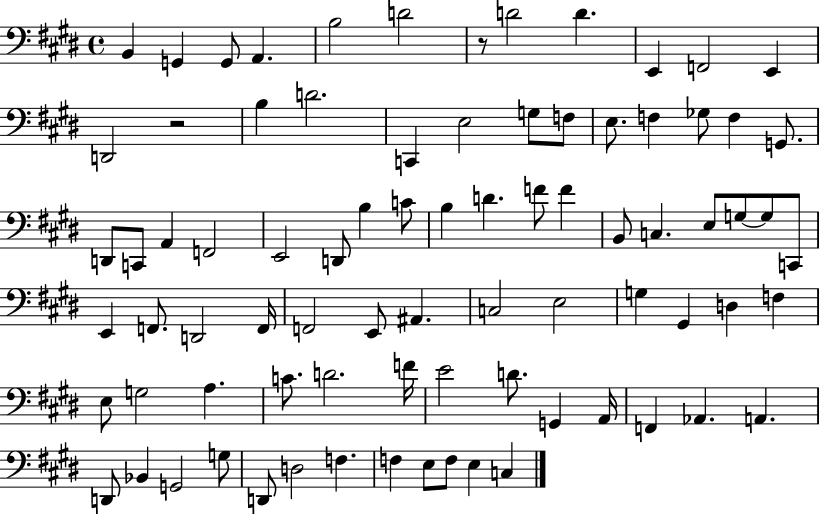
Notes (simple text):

B2/q G2/q G2/e A2/q. B3/h D4/h R/e D4/h D4/q. E2/q F2/h E2/q D2/h R/h B3/q D4/h. C2/q E3/h G3/e F3/e E3/e. F3/q Gb3/e F3/q G2/e. D2/e C2/e A2/q F2/h E2/h D2/e B3/q C4/e B3/q D4/q. F4/e F4/q B2/e C3/q. E3/e G3/e G3/e C2/e E2/q F2/e. D2/h F2/s F2/h E2/e A#2/q. C3/h E3/h G3/q G#2/q D3/q F3/q E3/e G3/h A3/q. C4/e. D4/h. F4/s E4/h D4/e. G2/q A2/s F2/q Ab2/q. A2/q. D2/e Bb2/q G2/h G3/e D2/e D3/h F3/q. F3/q E3/e F3/e E3/q C3/q